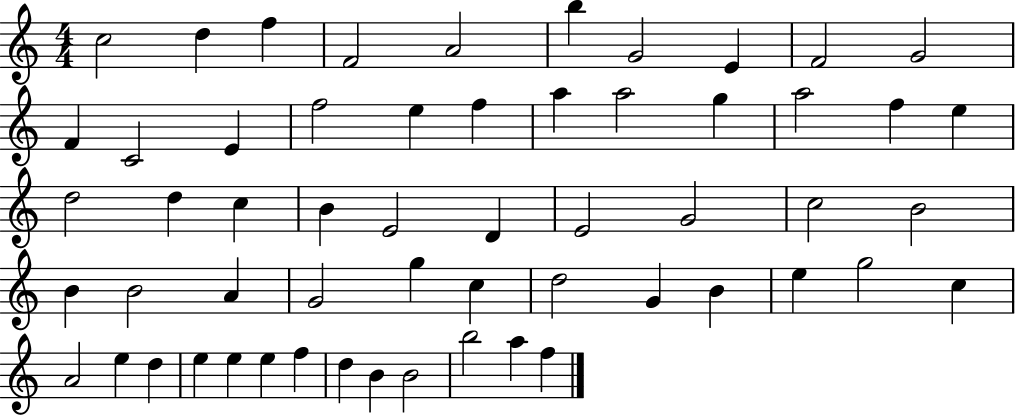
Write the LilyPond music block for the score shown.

{
  \clef treble
  \numericTimeSignature
  \time 4/4
  \key c \major
  c''2 d''4 f''4 | f'2 a'2 | b''4 g'2 e'4 | f'2 g'2 | \break f'4 c'2 e'4 | f''2 e''4 f''4 | a''4 a''2 g''4 | a''2 f''4 e''4 | \break d''2 d''4 c''4 | b'4 e'2 d'4 | e'2 g'2 | c''2 b'2 | \break b'4 b'2 a'4 | g'2 g''4 c''4 | d''2 g'4 b'4 | e''4 g''2 c''4 | \break a'2 e''4 d''4 | e''4 e''4 e''4 f''4 | d''4 b'4 b'2 | b''2 a''4 f''4 | \break \bar "|."
}